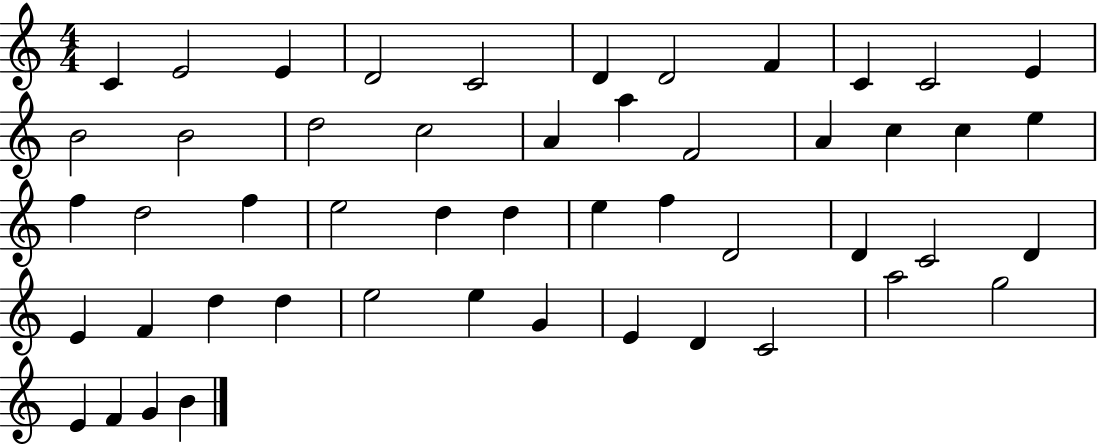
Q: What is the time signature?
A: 4/4